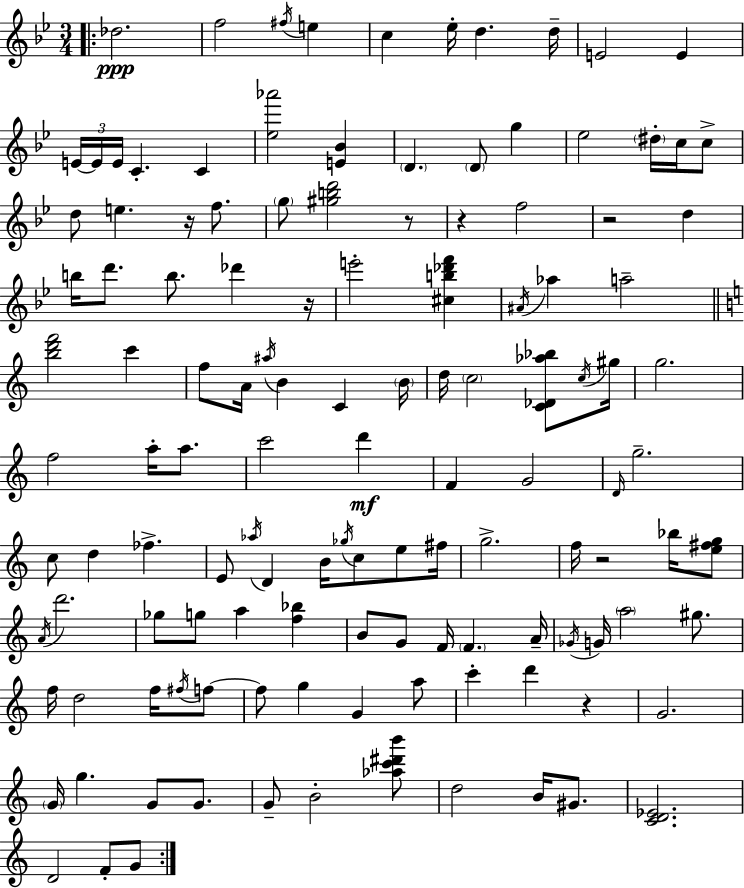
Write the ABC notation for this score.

X:1
T:
M:3/4
L:1/8
K:Gm
|: !ppp!_d6 | f4 {/^f/2} =e2 | c2 .e/2 d3 !tenuto!d/2 | =E4 =E2 |
(3=E/2- =E/2 =E/2 .C3 C2 | [e_a']4 [=EB]2 | D3 D g2 | e4 .^d/2 c/2 !accent!c |
d =e3 z/2 f3/2 | g [^g=bd']4 z | z2 f4 | z4 d2 |
=b/2 d'3/2 =b3/2 _d'2 z/2 | .=e'4 [^c=b_d'f']2 | {/^A/2} _a2 !tenuto!=a4 ||
K:Am
[bd'f']4 c'2 | f A/2 {/^a/2} B2 C2 B/2 | d/2 c4 [C_D_a_b] {/c/2} ^g/2 | g6 |
f4 .a/2 a3/2 | c'4 !mf!d'2 | F2 G4 | {D/2} !tenuto!g6 |
c d2 !accent!_f3 | E {/_a/2} D2 B/2 {/_g/2} c e ^f/2 | !accent!g6 | f/2 z4 _b/2 [e^fg] |
{/A/2} d'6 | _g =g a2 [f_b]2 | B G F/2 F3 !tenuto!A/2 | {/_G/2} =G/2 a4 ^g3/2 |
f/2 d4 f/2 {/^f/2} =f- | f g2 G2 a | .c'2 d'2 z2 | G6 |
G/2 g3 G G3/2 | !tenuto!G .B4 [_ac'^d'b'] | d4 B/2 ^G3/2 | [CD_E]6 |
D4 .F G :|